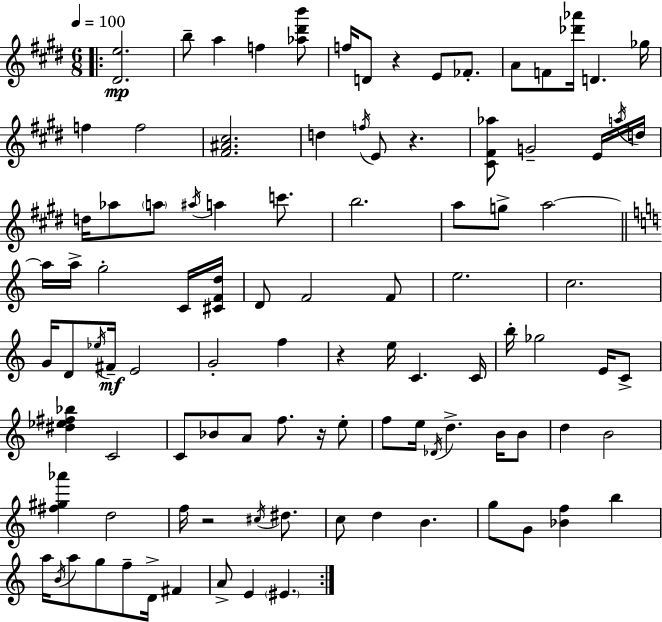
X:1
T:
M:6/8
L:1/8
Q:1/4=100
K:E
|: !mp![De]6 | !tenuto!b a2 =f2 [_ad'b'] | =f/2 =D z2 E ._F3/2 | A =F [_d'_a']/2 =D3 _g/2 |
=f2 =f4 | [F^Ac]6 | =d2 {/=f/2} E z3 | [CF_a] !tenuto!=G4 E/2 {/=a/2} =d/2 |
=d/2 _a =a {/^a/2} =a2 =c'3/2 | b6 | a !accent!=g a4- ||
K:Am
a/2 !accent!a/2 .g4 C/2 [^CFd]/2 | D F4 F | e6 | c6 |
G/2 D {/_e/2} !mf!!tenuto!^F/2 =E4 | .G4 f2 | z2 e/2 C3 C/2 | .b/2 _g4 E/2 !accent!C |
[^d_e^f_b]2 C4 | C _B A f3/2 z/2 .e | f e/2 {/_D/2} !accent!=d3 B/2 B | d2 B4 |
[^f^g_a']2 d4 | f/2 z4 {/^c/2} ^d3/2 | c d2 B3 | g G [_Bf]2 =b2 |
a/2 {/B/2} a g !tenuto!f !accent!D/2 ^F2 | !accent!A E2 ^E3 :|